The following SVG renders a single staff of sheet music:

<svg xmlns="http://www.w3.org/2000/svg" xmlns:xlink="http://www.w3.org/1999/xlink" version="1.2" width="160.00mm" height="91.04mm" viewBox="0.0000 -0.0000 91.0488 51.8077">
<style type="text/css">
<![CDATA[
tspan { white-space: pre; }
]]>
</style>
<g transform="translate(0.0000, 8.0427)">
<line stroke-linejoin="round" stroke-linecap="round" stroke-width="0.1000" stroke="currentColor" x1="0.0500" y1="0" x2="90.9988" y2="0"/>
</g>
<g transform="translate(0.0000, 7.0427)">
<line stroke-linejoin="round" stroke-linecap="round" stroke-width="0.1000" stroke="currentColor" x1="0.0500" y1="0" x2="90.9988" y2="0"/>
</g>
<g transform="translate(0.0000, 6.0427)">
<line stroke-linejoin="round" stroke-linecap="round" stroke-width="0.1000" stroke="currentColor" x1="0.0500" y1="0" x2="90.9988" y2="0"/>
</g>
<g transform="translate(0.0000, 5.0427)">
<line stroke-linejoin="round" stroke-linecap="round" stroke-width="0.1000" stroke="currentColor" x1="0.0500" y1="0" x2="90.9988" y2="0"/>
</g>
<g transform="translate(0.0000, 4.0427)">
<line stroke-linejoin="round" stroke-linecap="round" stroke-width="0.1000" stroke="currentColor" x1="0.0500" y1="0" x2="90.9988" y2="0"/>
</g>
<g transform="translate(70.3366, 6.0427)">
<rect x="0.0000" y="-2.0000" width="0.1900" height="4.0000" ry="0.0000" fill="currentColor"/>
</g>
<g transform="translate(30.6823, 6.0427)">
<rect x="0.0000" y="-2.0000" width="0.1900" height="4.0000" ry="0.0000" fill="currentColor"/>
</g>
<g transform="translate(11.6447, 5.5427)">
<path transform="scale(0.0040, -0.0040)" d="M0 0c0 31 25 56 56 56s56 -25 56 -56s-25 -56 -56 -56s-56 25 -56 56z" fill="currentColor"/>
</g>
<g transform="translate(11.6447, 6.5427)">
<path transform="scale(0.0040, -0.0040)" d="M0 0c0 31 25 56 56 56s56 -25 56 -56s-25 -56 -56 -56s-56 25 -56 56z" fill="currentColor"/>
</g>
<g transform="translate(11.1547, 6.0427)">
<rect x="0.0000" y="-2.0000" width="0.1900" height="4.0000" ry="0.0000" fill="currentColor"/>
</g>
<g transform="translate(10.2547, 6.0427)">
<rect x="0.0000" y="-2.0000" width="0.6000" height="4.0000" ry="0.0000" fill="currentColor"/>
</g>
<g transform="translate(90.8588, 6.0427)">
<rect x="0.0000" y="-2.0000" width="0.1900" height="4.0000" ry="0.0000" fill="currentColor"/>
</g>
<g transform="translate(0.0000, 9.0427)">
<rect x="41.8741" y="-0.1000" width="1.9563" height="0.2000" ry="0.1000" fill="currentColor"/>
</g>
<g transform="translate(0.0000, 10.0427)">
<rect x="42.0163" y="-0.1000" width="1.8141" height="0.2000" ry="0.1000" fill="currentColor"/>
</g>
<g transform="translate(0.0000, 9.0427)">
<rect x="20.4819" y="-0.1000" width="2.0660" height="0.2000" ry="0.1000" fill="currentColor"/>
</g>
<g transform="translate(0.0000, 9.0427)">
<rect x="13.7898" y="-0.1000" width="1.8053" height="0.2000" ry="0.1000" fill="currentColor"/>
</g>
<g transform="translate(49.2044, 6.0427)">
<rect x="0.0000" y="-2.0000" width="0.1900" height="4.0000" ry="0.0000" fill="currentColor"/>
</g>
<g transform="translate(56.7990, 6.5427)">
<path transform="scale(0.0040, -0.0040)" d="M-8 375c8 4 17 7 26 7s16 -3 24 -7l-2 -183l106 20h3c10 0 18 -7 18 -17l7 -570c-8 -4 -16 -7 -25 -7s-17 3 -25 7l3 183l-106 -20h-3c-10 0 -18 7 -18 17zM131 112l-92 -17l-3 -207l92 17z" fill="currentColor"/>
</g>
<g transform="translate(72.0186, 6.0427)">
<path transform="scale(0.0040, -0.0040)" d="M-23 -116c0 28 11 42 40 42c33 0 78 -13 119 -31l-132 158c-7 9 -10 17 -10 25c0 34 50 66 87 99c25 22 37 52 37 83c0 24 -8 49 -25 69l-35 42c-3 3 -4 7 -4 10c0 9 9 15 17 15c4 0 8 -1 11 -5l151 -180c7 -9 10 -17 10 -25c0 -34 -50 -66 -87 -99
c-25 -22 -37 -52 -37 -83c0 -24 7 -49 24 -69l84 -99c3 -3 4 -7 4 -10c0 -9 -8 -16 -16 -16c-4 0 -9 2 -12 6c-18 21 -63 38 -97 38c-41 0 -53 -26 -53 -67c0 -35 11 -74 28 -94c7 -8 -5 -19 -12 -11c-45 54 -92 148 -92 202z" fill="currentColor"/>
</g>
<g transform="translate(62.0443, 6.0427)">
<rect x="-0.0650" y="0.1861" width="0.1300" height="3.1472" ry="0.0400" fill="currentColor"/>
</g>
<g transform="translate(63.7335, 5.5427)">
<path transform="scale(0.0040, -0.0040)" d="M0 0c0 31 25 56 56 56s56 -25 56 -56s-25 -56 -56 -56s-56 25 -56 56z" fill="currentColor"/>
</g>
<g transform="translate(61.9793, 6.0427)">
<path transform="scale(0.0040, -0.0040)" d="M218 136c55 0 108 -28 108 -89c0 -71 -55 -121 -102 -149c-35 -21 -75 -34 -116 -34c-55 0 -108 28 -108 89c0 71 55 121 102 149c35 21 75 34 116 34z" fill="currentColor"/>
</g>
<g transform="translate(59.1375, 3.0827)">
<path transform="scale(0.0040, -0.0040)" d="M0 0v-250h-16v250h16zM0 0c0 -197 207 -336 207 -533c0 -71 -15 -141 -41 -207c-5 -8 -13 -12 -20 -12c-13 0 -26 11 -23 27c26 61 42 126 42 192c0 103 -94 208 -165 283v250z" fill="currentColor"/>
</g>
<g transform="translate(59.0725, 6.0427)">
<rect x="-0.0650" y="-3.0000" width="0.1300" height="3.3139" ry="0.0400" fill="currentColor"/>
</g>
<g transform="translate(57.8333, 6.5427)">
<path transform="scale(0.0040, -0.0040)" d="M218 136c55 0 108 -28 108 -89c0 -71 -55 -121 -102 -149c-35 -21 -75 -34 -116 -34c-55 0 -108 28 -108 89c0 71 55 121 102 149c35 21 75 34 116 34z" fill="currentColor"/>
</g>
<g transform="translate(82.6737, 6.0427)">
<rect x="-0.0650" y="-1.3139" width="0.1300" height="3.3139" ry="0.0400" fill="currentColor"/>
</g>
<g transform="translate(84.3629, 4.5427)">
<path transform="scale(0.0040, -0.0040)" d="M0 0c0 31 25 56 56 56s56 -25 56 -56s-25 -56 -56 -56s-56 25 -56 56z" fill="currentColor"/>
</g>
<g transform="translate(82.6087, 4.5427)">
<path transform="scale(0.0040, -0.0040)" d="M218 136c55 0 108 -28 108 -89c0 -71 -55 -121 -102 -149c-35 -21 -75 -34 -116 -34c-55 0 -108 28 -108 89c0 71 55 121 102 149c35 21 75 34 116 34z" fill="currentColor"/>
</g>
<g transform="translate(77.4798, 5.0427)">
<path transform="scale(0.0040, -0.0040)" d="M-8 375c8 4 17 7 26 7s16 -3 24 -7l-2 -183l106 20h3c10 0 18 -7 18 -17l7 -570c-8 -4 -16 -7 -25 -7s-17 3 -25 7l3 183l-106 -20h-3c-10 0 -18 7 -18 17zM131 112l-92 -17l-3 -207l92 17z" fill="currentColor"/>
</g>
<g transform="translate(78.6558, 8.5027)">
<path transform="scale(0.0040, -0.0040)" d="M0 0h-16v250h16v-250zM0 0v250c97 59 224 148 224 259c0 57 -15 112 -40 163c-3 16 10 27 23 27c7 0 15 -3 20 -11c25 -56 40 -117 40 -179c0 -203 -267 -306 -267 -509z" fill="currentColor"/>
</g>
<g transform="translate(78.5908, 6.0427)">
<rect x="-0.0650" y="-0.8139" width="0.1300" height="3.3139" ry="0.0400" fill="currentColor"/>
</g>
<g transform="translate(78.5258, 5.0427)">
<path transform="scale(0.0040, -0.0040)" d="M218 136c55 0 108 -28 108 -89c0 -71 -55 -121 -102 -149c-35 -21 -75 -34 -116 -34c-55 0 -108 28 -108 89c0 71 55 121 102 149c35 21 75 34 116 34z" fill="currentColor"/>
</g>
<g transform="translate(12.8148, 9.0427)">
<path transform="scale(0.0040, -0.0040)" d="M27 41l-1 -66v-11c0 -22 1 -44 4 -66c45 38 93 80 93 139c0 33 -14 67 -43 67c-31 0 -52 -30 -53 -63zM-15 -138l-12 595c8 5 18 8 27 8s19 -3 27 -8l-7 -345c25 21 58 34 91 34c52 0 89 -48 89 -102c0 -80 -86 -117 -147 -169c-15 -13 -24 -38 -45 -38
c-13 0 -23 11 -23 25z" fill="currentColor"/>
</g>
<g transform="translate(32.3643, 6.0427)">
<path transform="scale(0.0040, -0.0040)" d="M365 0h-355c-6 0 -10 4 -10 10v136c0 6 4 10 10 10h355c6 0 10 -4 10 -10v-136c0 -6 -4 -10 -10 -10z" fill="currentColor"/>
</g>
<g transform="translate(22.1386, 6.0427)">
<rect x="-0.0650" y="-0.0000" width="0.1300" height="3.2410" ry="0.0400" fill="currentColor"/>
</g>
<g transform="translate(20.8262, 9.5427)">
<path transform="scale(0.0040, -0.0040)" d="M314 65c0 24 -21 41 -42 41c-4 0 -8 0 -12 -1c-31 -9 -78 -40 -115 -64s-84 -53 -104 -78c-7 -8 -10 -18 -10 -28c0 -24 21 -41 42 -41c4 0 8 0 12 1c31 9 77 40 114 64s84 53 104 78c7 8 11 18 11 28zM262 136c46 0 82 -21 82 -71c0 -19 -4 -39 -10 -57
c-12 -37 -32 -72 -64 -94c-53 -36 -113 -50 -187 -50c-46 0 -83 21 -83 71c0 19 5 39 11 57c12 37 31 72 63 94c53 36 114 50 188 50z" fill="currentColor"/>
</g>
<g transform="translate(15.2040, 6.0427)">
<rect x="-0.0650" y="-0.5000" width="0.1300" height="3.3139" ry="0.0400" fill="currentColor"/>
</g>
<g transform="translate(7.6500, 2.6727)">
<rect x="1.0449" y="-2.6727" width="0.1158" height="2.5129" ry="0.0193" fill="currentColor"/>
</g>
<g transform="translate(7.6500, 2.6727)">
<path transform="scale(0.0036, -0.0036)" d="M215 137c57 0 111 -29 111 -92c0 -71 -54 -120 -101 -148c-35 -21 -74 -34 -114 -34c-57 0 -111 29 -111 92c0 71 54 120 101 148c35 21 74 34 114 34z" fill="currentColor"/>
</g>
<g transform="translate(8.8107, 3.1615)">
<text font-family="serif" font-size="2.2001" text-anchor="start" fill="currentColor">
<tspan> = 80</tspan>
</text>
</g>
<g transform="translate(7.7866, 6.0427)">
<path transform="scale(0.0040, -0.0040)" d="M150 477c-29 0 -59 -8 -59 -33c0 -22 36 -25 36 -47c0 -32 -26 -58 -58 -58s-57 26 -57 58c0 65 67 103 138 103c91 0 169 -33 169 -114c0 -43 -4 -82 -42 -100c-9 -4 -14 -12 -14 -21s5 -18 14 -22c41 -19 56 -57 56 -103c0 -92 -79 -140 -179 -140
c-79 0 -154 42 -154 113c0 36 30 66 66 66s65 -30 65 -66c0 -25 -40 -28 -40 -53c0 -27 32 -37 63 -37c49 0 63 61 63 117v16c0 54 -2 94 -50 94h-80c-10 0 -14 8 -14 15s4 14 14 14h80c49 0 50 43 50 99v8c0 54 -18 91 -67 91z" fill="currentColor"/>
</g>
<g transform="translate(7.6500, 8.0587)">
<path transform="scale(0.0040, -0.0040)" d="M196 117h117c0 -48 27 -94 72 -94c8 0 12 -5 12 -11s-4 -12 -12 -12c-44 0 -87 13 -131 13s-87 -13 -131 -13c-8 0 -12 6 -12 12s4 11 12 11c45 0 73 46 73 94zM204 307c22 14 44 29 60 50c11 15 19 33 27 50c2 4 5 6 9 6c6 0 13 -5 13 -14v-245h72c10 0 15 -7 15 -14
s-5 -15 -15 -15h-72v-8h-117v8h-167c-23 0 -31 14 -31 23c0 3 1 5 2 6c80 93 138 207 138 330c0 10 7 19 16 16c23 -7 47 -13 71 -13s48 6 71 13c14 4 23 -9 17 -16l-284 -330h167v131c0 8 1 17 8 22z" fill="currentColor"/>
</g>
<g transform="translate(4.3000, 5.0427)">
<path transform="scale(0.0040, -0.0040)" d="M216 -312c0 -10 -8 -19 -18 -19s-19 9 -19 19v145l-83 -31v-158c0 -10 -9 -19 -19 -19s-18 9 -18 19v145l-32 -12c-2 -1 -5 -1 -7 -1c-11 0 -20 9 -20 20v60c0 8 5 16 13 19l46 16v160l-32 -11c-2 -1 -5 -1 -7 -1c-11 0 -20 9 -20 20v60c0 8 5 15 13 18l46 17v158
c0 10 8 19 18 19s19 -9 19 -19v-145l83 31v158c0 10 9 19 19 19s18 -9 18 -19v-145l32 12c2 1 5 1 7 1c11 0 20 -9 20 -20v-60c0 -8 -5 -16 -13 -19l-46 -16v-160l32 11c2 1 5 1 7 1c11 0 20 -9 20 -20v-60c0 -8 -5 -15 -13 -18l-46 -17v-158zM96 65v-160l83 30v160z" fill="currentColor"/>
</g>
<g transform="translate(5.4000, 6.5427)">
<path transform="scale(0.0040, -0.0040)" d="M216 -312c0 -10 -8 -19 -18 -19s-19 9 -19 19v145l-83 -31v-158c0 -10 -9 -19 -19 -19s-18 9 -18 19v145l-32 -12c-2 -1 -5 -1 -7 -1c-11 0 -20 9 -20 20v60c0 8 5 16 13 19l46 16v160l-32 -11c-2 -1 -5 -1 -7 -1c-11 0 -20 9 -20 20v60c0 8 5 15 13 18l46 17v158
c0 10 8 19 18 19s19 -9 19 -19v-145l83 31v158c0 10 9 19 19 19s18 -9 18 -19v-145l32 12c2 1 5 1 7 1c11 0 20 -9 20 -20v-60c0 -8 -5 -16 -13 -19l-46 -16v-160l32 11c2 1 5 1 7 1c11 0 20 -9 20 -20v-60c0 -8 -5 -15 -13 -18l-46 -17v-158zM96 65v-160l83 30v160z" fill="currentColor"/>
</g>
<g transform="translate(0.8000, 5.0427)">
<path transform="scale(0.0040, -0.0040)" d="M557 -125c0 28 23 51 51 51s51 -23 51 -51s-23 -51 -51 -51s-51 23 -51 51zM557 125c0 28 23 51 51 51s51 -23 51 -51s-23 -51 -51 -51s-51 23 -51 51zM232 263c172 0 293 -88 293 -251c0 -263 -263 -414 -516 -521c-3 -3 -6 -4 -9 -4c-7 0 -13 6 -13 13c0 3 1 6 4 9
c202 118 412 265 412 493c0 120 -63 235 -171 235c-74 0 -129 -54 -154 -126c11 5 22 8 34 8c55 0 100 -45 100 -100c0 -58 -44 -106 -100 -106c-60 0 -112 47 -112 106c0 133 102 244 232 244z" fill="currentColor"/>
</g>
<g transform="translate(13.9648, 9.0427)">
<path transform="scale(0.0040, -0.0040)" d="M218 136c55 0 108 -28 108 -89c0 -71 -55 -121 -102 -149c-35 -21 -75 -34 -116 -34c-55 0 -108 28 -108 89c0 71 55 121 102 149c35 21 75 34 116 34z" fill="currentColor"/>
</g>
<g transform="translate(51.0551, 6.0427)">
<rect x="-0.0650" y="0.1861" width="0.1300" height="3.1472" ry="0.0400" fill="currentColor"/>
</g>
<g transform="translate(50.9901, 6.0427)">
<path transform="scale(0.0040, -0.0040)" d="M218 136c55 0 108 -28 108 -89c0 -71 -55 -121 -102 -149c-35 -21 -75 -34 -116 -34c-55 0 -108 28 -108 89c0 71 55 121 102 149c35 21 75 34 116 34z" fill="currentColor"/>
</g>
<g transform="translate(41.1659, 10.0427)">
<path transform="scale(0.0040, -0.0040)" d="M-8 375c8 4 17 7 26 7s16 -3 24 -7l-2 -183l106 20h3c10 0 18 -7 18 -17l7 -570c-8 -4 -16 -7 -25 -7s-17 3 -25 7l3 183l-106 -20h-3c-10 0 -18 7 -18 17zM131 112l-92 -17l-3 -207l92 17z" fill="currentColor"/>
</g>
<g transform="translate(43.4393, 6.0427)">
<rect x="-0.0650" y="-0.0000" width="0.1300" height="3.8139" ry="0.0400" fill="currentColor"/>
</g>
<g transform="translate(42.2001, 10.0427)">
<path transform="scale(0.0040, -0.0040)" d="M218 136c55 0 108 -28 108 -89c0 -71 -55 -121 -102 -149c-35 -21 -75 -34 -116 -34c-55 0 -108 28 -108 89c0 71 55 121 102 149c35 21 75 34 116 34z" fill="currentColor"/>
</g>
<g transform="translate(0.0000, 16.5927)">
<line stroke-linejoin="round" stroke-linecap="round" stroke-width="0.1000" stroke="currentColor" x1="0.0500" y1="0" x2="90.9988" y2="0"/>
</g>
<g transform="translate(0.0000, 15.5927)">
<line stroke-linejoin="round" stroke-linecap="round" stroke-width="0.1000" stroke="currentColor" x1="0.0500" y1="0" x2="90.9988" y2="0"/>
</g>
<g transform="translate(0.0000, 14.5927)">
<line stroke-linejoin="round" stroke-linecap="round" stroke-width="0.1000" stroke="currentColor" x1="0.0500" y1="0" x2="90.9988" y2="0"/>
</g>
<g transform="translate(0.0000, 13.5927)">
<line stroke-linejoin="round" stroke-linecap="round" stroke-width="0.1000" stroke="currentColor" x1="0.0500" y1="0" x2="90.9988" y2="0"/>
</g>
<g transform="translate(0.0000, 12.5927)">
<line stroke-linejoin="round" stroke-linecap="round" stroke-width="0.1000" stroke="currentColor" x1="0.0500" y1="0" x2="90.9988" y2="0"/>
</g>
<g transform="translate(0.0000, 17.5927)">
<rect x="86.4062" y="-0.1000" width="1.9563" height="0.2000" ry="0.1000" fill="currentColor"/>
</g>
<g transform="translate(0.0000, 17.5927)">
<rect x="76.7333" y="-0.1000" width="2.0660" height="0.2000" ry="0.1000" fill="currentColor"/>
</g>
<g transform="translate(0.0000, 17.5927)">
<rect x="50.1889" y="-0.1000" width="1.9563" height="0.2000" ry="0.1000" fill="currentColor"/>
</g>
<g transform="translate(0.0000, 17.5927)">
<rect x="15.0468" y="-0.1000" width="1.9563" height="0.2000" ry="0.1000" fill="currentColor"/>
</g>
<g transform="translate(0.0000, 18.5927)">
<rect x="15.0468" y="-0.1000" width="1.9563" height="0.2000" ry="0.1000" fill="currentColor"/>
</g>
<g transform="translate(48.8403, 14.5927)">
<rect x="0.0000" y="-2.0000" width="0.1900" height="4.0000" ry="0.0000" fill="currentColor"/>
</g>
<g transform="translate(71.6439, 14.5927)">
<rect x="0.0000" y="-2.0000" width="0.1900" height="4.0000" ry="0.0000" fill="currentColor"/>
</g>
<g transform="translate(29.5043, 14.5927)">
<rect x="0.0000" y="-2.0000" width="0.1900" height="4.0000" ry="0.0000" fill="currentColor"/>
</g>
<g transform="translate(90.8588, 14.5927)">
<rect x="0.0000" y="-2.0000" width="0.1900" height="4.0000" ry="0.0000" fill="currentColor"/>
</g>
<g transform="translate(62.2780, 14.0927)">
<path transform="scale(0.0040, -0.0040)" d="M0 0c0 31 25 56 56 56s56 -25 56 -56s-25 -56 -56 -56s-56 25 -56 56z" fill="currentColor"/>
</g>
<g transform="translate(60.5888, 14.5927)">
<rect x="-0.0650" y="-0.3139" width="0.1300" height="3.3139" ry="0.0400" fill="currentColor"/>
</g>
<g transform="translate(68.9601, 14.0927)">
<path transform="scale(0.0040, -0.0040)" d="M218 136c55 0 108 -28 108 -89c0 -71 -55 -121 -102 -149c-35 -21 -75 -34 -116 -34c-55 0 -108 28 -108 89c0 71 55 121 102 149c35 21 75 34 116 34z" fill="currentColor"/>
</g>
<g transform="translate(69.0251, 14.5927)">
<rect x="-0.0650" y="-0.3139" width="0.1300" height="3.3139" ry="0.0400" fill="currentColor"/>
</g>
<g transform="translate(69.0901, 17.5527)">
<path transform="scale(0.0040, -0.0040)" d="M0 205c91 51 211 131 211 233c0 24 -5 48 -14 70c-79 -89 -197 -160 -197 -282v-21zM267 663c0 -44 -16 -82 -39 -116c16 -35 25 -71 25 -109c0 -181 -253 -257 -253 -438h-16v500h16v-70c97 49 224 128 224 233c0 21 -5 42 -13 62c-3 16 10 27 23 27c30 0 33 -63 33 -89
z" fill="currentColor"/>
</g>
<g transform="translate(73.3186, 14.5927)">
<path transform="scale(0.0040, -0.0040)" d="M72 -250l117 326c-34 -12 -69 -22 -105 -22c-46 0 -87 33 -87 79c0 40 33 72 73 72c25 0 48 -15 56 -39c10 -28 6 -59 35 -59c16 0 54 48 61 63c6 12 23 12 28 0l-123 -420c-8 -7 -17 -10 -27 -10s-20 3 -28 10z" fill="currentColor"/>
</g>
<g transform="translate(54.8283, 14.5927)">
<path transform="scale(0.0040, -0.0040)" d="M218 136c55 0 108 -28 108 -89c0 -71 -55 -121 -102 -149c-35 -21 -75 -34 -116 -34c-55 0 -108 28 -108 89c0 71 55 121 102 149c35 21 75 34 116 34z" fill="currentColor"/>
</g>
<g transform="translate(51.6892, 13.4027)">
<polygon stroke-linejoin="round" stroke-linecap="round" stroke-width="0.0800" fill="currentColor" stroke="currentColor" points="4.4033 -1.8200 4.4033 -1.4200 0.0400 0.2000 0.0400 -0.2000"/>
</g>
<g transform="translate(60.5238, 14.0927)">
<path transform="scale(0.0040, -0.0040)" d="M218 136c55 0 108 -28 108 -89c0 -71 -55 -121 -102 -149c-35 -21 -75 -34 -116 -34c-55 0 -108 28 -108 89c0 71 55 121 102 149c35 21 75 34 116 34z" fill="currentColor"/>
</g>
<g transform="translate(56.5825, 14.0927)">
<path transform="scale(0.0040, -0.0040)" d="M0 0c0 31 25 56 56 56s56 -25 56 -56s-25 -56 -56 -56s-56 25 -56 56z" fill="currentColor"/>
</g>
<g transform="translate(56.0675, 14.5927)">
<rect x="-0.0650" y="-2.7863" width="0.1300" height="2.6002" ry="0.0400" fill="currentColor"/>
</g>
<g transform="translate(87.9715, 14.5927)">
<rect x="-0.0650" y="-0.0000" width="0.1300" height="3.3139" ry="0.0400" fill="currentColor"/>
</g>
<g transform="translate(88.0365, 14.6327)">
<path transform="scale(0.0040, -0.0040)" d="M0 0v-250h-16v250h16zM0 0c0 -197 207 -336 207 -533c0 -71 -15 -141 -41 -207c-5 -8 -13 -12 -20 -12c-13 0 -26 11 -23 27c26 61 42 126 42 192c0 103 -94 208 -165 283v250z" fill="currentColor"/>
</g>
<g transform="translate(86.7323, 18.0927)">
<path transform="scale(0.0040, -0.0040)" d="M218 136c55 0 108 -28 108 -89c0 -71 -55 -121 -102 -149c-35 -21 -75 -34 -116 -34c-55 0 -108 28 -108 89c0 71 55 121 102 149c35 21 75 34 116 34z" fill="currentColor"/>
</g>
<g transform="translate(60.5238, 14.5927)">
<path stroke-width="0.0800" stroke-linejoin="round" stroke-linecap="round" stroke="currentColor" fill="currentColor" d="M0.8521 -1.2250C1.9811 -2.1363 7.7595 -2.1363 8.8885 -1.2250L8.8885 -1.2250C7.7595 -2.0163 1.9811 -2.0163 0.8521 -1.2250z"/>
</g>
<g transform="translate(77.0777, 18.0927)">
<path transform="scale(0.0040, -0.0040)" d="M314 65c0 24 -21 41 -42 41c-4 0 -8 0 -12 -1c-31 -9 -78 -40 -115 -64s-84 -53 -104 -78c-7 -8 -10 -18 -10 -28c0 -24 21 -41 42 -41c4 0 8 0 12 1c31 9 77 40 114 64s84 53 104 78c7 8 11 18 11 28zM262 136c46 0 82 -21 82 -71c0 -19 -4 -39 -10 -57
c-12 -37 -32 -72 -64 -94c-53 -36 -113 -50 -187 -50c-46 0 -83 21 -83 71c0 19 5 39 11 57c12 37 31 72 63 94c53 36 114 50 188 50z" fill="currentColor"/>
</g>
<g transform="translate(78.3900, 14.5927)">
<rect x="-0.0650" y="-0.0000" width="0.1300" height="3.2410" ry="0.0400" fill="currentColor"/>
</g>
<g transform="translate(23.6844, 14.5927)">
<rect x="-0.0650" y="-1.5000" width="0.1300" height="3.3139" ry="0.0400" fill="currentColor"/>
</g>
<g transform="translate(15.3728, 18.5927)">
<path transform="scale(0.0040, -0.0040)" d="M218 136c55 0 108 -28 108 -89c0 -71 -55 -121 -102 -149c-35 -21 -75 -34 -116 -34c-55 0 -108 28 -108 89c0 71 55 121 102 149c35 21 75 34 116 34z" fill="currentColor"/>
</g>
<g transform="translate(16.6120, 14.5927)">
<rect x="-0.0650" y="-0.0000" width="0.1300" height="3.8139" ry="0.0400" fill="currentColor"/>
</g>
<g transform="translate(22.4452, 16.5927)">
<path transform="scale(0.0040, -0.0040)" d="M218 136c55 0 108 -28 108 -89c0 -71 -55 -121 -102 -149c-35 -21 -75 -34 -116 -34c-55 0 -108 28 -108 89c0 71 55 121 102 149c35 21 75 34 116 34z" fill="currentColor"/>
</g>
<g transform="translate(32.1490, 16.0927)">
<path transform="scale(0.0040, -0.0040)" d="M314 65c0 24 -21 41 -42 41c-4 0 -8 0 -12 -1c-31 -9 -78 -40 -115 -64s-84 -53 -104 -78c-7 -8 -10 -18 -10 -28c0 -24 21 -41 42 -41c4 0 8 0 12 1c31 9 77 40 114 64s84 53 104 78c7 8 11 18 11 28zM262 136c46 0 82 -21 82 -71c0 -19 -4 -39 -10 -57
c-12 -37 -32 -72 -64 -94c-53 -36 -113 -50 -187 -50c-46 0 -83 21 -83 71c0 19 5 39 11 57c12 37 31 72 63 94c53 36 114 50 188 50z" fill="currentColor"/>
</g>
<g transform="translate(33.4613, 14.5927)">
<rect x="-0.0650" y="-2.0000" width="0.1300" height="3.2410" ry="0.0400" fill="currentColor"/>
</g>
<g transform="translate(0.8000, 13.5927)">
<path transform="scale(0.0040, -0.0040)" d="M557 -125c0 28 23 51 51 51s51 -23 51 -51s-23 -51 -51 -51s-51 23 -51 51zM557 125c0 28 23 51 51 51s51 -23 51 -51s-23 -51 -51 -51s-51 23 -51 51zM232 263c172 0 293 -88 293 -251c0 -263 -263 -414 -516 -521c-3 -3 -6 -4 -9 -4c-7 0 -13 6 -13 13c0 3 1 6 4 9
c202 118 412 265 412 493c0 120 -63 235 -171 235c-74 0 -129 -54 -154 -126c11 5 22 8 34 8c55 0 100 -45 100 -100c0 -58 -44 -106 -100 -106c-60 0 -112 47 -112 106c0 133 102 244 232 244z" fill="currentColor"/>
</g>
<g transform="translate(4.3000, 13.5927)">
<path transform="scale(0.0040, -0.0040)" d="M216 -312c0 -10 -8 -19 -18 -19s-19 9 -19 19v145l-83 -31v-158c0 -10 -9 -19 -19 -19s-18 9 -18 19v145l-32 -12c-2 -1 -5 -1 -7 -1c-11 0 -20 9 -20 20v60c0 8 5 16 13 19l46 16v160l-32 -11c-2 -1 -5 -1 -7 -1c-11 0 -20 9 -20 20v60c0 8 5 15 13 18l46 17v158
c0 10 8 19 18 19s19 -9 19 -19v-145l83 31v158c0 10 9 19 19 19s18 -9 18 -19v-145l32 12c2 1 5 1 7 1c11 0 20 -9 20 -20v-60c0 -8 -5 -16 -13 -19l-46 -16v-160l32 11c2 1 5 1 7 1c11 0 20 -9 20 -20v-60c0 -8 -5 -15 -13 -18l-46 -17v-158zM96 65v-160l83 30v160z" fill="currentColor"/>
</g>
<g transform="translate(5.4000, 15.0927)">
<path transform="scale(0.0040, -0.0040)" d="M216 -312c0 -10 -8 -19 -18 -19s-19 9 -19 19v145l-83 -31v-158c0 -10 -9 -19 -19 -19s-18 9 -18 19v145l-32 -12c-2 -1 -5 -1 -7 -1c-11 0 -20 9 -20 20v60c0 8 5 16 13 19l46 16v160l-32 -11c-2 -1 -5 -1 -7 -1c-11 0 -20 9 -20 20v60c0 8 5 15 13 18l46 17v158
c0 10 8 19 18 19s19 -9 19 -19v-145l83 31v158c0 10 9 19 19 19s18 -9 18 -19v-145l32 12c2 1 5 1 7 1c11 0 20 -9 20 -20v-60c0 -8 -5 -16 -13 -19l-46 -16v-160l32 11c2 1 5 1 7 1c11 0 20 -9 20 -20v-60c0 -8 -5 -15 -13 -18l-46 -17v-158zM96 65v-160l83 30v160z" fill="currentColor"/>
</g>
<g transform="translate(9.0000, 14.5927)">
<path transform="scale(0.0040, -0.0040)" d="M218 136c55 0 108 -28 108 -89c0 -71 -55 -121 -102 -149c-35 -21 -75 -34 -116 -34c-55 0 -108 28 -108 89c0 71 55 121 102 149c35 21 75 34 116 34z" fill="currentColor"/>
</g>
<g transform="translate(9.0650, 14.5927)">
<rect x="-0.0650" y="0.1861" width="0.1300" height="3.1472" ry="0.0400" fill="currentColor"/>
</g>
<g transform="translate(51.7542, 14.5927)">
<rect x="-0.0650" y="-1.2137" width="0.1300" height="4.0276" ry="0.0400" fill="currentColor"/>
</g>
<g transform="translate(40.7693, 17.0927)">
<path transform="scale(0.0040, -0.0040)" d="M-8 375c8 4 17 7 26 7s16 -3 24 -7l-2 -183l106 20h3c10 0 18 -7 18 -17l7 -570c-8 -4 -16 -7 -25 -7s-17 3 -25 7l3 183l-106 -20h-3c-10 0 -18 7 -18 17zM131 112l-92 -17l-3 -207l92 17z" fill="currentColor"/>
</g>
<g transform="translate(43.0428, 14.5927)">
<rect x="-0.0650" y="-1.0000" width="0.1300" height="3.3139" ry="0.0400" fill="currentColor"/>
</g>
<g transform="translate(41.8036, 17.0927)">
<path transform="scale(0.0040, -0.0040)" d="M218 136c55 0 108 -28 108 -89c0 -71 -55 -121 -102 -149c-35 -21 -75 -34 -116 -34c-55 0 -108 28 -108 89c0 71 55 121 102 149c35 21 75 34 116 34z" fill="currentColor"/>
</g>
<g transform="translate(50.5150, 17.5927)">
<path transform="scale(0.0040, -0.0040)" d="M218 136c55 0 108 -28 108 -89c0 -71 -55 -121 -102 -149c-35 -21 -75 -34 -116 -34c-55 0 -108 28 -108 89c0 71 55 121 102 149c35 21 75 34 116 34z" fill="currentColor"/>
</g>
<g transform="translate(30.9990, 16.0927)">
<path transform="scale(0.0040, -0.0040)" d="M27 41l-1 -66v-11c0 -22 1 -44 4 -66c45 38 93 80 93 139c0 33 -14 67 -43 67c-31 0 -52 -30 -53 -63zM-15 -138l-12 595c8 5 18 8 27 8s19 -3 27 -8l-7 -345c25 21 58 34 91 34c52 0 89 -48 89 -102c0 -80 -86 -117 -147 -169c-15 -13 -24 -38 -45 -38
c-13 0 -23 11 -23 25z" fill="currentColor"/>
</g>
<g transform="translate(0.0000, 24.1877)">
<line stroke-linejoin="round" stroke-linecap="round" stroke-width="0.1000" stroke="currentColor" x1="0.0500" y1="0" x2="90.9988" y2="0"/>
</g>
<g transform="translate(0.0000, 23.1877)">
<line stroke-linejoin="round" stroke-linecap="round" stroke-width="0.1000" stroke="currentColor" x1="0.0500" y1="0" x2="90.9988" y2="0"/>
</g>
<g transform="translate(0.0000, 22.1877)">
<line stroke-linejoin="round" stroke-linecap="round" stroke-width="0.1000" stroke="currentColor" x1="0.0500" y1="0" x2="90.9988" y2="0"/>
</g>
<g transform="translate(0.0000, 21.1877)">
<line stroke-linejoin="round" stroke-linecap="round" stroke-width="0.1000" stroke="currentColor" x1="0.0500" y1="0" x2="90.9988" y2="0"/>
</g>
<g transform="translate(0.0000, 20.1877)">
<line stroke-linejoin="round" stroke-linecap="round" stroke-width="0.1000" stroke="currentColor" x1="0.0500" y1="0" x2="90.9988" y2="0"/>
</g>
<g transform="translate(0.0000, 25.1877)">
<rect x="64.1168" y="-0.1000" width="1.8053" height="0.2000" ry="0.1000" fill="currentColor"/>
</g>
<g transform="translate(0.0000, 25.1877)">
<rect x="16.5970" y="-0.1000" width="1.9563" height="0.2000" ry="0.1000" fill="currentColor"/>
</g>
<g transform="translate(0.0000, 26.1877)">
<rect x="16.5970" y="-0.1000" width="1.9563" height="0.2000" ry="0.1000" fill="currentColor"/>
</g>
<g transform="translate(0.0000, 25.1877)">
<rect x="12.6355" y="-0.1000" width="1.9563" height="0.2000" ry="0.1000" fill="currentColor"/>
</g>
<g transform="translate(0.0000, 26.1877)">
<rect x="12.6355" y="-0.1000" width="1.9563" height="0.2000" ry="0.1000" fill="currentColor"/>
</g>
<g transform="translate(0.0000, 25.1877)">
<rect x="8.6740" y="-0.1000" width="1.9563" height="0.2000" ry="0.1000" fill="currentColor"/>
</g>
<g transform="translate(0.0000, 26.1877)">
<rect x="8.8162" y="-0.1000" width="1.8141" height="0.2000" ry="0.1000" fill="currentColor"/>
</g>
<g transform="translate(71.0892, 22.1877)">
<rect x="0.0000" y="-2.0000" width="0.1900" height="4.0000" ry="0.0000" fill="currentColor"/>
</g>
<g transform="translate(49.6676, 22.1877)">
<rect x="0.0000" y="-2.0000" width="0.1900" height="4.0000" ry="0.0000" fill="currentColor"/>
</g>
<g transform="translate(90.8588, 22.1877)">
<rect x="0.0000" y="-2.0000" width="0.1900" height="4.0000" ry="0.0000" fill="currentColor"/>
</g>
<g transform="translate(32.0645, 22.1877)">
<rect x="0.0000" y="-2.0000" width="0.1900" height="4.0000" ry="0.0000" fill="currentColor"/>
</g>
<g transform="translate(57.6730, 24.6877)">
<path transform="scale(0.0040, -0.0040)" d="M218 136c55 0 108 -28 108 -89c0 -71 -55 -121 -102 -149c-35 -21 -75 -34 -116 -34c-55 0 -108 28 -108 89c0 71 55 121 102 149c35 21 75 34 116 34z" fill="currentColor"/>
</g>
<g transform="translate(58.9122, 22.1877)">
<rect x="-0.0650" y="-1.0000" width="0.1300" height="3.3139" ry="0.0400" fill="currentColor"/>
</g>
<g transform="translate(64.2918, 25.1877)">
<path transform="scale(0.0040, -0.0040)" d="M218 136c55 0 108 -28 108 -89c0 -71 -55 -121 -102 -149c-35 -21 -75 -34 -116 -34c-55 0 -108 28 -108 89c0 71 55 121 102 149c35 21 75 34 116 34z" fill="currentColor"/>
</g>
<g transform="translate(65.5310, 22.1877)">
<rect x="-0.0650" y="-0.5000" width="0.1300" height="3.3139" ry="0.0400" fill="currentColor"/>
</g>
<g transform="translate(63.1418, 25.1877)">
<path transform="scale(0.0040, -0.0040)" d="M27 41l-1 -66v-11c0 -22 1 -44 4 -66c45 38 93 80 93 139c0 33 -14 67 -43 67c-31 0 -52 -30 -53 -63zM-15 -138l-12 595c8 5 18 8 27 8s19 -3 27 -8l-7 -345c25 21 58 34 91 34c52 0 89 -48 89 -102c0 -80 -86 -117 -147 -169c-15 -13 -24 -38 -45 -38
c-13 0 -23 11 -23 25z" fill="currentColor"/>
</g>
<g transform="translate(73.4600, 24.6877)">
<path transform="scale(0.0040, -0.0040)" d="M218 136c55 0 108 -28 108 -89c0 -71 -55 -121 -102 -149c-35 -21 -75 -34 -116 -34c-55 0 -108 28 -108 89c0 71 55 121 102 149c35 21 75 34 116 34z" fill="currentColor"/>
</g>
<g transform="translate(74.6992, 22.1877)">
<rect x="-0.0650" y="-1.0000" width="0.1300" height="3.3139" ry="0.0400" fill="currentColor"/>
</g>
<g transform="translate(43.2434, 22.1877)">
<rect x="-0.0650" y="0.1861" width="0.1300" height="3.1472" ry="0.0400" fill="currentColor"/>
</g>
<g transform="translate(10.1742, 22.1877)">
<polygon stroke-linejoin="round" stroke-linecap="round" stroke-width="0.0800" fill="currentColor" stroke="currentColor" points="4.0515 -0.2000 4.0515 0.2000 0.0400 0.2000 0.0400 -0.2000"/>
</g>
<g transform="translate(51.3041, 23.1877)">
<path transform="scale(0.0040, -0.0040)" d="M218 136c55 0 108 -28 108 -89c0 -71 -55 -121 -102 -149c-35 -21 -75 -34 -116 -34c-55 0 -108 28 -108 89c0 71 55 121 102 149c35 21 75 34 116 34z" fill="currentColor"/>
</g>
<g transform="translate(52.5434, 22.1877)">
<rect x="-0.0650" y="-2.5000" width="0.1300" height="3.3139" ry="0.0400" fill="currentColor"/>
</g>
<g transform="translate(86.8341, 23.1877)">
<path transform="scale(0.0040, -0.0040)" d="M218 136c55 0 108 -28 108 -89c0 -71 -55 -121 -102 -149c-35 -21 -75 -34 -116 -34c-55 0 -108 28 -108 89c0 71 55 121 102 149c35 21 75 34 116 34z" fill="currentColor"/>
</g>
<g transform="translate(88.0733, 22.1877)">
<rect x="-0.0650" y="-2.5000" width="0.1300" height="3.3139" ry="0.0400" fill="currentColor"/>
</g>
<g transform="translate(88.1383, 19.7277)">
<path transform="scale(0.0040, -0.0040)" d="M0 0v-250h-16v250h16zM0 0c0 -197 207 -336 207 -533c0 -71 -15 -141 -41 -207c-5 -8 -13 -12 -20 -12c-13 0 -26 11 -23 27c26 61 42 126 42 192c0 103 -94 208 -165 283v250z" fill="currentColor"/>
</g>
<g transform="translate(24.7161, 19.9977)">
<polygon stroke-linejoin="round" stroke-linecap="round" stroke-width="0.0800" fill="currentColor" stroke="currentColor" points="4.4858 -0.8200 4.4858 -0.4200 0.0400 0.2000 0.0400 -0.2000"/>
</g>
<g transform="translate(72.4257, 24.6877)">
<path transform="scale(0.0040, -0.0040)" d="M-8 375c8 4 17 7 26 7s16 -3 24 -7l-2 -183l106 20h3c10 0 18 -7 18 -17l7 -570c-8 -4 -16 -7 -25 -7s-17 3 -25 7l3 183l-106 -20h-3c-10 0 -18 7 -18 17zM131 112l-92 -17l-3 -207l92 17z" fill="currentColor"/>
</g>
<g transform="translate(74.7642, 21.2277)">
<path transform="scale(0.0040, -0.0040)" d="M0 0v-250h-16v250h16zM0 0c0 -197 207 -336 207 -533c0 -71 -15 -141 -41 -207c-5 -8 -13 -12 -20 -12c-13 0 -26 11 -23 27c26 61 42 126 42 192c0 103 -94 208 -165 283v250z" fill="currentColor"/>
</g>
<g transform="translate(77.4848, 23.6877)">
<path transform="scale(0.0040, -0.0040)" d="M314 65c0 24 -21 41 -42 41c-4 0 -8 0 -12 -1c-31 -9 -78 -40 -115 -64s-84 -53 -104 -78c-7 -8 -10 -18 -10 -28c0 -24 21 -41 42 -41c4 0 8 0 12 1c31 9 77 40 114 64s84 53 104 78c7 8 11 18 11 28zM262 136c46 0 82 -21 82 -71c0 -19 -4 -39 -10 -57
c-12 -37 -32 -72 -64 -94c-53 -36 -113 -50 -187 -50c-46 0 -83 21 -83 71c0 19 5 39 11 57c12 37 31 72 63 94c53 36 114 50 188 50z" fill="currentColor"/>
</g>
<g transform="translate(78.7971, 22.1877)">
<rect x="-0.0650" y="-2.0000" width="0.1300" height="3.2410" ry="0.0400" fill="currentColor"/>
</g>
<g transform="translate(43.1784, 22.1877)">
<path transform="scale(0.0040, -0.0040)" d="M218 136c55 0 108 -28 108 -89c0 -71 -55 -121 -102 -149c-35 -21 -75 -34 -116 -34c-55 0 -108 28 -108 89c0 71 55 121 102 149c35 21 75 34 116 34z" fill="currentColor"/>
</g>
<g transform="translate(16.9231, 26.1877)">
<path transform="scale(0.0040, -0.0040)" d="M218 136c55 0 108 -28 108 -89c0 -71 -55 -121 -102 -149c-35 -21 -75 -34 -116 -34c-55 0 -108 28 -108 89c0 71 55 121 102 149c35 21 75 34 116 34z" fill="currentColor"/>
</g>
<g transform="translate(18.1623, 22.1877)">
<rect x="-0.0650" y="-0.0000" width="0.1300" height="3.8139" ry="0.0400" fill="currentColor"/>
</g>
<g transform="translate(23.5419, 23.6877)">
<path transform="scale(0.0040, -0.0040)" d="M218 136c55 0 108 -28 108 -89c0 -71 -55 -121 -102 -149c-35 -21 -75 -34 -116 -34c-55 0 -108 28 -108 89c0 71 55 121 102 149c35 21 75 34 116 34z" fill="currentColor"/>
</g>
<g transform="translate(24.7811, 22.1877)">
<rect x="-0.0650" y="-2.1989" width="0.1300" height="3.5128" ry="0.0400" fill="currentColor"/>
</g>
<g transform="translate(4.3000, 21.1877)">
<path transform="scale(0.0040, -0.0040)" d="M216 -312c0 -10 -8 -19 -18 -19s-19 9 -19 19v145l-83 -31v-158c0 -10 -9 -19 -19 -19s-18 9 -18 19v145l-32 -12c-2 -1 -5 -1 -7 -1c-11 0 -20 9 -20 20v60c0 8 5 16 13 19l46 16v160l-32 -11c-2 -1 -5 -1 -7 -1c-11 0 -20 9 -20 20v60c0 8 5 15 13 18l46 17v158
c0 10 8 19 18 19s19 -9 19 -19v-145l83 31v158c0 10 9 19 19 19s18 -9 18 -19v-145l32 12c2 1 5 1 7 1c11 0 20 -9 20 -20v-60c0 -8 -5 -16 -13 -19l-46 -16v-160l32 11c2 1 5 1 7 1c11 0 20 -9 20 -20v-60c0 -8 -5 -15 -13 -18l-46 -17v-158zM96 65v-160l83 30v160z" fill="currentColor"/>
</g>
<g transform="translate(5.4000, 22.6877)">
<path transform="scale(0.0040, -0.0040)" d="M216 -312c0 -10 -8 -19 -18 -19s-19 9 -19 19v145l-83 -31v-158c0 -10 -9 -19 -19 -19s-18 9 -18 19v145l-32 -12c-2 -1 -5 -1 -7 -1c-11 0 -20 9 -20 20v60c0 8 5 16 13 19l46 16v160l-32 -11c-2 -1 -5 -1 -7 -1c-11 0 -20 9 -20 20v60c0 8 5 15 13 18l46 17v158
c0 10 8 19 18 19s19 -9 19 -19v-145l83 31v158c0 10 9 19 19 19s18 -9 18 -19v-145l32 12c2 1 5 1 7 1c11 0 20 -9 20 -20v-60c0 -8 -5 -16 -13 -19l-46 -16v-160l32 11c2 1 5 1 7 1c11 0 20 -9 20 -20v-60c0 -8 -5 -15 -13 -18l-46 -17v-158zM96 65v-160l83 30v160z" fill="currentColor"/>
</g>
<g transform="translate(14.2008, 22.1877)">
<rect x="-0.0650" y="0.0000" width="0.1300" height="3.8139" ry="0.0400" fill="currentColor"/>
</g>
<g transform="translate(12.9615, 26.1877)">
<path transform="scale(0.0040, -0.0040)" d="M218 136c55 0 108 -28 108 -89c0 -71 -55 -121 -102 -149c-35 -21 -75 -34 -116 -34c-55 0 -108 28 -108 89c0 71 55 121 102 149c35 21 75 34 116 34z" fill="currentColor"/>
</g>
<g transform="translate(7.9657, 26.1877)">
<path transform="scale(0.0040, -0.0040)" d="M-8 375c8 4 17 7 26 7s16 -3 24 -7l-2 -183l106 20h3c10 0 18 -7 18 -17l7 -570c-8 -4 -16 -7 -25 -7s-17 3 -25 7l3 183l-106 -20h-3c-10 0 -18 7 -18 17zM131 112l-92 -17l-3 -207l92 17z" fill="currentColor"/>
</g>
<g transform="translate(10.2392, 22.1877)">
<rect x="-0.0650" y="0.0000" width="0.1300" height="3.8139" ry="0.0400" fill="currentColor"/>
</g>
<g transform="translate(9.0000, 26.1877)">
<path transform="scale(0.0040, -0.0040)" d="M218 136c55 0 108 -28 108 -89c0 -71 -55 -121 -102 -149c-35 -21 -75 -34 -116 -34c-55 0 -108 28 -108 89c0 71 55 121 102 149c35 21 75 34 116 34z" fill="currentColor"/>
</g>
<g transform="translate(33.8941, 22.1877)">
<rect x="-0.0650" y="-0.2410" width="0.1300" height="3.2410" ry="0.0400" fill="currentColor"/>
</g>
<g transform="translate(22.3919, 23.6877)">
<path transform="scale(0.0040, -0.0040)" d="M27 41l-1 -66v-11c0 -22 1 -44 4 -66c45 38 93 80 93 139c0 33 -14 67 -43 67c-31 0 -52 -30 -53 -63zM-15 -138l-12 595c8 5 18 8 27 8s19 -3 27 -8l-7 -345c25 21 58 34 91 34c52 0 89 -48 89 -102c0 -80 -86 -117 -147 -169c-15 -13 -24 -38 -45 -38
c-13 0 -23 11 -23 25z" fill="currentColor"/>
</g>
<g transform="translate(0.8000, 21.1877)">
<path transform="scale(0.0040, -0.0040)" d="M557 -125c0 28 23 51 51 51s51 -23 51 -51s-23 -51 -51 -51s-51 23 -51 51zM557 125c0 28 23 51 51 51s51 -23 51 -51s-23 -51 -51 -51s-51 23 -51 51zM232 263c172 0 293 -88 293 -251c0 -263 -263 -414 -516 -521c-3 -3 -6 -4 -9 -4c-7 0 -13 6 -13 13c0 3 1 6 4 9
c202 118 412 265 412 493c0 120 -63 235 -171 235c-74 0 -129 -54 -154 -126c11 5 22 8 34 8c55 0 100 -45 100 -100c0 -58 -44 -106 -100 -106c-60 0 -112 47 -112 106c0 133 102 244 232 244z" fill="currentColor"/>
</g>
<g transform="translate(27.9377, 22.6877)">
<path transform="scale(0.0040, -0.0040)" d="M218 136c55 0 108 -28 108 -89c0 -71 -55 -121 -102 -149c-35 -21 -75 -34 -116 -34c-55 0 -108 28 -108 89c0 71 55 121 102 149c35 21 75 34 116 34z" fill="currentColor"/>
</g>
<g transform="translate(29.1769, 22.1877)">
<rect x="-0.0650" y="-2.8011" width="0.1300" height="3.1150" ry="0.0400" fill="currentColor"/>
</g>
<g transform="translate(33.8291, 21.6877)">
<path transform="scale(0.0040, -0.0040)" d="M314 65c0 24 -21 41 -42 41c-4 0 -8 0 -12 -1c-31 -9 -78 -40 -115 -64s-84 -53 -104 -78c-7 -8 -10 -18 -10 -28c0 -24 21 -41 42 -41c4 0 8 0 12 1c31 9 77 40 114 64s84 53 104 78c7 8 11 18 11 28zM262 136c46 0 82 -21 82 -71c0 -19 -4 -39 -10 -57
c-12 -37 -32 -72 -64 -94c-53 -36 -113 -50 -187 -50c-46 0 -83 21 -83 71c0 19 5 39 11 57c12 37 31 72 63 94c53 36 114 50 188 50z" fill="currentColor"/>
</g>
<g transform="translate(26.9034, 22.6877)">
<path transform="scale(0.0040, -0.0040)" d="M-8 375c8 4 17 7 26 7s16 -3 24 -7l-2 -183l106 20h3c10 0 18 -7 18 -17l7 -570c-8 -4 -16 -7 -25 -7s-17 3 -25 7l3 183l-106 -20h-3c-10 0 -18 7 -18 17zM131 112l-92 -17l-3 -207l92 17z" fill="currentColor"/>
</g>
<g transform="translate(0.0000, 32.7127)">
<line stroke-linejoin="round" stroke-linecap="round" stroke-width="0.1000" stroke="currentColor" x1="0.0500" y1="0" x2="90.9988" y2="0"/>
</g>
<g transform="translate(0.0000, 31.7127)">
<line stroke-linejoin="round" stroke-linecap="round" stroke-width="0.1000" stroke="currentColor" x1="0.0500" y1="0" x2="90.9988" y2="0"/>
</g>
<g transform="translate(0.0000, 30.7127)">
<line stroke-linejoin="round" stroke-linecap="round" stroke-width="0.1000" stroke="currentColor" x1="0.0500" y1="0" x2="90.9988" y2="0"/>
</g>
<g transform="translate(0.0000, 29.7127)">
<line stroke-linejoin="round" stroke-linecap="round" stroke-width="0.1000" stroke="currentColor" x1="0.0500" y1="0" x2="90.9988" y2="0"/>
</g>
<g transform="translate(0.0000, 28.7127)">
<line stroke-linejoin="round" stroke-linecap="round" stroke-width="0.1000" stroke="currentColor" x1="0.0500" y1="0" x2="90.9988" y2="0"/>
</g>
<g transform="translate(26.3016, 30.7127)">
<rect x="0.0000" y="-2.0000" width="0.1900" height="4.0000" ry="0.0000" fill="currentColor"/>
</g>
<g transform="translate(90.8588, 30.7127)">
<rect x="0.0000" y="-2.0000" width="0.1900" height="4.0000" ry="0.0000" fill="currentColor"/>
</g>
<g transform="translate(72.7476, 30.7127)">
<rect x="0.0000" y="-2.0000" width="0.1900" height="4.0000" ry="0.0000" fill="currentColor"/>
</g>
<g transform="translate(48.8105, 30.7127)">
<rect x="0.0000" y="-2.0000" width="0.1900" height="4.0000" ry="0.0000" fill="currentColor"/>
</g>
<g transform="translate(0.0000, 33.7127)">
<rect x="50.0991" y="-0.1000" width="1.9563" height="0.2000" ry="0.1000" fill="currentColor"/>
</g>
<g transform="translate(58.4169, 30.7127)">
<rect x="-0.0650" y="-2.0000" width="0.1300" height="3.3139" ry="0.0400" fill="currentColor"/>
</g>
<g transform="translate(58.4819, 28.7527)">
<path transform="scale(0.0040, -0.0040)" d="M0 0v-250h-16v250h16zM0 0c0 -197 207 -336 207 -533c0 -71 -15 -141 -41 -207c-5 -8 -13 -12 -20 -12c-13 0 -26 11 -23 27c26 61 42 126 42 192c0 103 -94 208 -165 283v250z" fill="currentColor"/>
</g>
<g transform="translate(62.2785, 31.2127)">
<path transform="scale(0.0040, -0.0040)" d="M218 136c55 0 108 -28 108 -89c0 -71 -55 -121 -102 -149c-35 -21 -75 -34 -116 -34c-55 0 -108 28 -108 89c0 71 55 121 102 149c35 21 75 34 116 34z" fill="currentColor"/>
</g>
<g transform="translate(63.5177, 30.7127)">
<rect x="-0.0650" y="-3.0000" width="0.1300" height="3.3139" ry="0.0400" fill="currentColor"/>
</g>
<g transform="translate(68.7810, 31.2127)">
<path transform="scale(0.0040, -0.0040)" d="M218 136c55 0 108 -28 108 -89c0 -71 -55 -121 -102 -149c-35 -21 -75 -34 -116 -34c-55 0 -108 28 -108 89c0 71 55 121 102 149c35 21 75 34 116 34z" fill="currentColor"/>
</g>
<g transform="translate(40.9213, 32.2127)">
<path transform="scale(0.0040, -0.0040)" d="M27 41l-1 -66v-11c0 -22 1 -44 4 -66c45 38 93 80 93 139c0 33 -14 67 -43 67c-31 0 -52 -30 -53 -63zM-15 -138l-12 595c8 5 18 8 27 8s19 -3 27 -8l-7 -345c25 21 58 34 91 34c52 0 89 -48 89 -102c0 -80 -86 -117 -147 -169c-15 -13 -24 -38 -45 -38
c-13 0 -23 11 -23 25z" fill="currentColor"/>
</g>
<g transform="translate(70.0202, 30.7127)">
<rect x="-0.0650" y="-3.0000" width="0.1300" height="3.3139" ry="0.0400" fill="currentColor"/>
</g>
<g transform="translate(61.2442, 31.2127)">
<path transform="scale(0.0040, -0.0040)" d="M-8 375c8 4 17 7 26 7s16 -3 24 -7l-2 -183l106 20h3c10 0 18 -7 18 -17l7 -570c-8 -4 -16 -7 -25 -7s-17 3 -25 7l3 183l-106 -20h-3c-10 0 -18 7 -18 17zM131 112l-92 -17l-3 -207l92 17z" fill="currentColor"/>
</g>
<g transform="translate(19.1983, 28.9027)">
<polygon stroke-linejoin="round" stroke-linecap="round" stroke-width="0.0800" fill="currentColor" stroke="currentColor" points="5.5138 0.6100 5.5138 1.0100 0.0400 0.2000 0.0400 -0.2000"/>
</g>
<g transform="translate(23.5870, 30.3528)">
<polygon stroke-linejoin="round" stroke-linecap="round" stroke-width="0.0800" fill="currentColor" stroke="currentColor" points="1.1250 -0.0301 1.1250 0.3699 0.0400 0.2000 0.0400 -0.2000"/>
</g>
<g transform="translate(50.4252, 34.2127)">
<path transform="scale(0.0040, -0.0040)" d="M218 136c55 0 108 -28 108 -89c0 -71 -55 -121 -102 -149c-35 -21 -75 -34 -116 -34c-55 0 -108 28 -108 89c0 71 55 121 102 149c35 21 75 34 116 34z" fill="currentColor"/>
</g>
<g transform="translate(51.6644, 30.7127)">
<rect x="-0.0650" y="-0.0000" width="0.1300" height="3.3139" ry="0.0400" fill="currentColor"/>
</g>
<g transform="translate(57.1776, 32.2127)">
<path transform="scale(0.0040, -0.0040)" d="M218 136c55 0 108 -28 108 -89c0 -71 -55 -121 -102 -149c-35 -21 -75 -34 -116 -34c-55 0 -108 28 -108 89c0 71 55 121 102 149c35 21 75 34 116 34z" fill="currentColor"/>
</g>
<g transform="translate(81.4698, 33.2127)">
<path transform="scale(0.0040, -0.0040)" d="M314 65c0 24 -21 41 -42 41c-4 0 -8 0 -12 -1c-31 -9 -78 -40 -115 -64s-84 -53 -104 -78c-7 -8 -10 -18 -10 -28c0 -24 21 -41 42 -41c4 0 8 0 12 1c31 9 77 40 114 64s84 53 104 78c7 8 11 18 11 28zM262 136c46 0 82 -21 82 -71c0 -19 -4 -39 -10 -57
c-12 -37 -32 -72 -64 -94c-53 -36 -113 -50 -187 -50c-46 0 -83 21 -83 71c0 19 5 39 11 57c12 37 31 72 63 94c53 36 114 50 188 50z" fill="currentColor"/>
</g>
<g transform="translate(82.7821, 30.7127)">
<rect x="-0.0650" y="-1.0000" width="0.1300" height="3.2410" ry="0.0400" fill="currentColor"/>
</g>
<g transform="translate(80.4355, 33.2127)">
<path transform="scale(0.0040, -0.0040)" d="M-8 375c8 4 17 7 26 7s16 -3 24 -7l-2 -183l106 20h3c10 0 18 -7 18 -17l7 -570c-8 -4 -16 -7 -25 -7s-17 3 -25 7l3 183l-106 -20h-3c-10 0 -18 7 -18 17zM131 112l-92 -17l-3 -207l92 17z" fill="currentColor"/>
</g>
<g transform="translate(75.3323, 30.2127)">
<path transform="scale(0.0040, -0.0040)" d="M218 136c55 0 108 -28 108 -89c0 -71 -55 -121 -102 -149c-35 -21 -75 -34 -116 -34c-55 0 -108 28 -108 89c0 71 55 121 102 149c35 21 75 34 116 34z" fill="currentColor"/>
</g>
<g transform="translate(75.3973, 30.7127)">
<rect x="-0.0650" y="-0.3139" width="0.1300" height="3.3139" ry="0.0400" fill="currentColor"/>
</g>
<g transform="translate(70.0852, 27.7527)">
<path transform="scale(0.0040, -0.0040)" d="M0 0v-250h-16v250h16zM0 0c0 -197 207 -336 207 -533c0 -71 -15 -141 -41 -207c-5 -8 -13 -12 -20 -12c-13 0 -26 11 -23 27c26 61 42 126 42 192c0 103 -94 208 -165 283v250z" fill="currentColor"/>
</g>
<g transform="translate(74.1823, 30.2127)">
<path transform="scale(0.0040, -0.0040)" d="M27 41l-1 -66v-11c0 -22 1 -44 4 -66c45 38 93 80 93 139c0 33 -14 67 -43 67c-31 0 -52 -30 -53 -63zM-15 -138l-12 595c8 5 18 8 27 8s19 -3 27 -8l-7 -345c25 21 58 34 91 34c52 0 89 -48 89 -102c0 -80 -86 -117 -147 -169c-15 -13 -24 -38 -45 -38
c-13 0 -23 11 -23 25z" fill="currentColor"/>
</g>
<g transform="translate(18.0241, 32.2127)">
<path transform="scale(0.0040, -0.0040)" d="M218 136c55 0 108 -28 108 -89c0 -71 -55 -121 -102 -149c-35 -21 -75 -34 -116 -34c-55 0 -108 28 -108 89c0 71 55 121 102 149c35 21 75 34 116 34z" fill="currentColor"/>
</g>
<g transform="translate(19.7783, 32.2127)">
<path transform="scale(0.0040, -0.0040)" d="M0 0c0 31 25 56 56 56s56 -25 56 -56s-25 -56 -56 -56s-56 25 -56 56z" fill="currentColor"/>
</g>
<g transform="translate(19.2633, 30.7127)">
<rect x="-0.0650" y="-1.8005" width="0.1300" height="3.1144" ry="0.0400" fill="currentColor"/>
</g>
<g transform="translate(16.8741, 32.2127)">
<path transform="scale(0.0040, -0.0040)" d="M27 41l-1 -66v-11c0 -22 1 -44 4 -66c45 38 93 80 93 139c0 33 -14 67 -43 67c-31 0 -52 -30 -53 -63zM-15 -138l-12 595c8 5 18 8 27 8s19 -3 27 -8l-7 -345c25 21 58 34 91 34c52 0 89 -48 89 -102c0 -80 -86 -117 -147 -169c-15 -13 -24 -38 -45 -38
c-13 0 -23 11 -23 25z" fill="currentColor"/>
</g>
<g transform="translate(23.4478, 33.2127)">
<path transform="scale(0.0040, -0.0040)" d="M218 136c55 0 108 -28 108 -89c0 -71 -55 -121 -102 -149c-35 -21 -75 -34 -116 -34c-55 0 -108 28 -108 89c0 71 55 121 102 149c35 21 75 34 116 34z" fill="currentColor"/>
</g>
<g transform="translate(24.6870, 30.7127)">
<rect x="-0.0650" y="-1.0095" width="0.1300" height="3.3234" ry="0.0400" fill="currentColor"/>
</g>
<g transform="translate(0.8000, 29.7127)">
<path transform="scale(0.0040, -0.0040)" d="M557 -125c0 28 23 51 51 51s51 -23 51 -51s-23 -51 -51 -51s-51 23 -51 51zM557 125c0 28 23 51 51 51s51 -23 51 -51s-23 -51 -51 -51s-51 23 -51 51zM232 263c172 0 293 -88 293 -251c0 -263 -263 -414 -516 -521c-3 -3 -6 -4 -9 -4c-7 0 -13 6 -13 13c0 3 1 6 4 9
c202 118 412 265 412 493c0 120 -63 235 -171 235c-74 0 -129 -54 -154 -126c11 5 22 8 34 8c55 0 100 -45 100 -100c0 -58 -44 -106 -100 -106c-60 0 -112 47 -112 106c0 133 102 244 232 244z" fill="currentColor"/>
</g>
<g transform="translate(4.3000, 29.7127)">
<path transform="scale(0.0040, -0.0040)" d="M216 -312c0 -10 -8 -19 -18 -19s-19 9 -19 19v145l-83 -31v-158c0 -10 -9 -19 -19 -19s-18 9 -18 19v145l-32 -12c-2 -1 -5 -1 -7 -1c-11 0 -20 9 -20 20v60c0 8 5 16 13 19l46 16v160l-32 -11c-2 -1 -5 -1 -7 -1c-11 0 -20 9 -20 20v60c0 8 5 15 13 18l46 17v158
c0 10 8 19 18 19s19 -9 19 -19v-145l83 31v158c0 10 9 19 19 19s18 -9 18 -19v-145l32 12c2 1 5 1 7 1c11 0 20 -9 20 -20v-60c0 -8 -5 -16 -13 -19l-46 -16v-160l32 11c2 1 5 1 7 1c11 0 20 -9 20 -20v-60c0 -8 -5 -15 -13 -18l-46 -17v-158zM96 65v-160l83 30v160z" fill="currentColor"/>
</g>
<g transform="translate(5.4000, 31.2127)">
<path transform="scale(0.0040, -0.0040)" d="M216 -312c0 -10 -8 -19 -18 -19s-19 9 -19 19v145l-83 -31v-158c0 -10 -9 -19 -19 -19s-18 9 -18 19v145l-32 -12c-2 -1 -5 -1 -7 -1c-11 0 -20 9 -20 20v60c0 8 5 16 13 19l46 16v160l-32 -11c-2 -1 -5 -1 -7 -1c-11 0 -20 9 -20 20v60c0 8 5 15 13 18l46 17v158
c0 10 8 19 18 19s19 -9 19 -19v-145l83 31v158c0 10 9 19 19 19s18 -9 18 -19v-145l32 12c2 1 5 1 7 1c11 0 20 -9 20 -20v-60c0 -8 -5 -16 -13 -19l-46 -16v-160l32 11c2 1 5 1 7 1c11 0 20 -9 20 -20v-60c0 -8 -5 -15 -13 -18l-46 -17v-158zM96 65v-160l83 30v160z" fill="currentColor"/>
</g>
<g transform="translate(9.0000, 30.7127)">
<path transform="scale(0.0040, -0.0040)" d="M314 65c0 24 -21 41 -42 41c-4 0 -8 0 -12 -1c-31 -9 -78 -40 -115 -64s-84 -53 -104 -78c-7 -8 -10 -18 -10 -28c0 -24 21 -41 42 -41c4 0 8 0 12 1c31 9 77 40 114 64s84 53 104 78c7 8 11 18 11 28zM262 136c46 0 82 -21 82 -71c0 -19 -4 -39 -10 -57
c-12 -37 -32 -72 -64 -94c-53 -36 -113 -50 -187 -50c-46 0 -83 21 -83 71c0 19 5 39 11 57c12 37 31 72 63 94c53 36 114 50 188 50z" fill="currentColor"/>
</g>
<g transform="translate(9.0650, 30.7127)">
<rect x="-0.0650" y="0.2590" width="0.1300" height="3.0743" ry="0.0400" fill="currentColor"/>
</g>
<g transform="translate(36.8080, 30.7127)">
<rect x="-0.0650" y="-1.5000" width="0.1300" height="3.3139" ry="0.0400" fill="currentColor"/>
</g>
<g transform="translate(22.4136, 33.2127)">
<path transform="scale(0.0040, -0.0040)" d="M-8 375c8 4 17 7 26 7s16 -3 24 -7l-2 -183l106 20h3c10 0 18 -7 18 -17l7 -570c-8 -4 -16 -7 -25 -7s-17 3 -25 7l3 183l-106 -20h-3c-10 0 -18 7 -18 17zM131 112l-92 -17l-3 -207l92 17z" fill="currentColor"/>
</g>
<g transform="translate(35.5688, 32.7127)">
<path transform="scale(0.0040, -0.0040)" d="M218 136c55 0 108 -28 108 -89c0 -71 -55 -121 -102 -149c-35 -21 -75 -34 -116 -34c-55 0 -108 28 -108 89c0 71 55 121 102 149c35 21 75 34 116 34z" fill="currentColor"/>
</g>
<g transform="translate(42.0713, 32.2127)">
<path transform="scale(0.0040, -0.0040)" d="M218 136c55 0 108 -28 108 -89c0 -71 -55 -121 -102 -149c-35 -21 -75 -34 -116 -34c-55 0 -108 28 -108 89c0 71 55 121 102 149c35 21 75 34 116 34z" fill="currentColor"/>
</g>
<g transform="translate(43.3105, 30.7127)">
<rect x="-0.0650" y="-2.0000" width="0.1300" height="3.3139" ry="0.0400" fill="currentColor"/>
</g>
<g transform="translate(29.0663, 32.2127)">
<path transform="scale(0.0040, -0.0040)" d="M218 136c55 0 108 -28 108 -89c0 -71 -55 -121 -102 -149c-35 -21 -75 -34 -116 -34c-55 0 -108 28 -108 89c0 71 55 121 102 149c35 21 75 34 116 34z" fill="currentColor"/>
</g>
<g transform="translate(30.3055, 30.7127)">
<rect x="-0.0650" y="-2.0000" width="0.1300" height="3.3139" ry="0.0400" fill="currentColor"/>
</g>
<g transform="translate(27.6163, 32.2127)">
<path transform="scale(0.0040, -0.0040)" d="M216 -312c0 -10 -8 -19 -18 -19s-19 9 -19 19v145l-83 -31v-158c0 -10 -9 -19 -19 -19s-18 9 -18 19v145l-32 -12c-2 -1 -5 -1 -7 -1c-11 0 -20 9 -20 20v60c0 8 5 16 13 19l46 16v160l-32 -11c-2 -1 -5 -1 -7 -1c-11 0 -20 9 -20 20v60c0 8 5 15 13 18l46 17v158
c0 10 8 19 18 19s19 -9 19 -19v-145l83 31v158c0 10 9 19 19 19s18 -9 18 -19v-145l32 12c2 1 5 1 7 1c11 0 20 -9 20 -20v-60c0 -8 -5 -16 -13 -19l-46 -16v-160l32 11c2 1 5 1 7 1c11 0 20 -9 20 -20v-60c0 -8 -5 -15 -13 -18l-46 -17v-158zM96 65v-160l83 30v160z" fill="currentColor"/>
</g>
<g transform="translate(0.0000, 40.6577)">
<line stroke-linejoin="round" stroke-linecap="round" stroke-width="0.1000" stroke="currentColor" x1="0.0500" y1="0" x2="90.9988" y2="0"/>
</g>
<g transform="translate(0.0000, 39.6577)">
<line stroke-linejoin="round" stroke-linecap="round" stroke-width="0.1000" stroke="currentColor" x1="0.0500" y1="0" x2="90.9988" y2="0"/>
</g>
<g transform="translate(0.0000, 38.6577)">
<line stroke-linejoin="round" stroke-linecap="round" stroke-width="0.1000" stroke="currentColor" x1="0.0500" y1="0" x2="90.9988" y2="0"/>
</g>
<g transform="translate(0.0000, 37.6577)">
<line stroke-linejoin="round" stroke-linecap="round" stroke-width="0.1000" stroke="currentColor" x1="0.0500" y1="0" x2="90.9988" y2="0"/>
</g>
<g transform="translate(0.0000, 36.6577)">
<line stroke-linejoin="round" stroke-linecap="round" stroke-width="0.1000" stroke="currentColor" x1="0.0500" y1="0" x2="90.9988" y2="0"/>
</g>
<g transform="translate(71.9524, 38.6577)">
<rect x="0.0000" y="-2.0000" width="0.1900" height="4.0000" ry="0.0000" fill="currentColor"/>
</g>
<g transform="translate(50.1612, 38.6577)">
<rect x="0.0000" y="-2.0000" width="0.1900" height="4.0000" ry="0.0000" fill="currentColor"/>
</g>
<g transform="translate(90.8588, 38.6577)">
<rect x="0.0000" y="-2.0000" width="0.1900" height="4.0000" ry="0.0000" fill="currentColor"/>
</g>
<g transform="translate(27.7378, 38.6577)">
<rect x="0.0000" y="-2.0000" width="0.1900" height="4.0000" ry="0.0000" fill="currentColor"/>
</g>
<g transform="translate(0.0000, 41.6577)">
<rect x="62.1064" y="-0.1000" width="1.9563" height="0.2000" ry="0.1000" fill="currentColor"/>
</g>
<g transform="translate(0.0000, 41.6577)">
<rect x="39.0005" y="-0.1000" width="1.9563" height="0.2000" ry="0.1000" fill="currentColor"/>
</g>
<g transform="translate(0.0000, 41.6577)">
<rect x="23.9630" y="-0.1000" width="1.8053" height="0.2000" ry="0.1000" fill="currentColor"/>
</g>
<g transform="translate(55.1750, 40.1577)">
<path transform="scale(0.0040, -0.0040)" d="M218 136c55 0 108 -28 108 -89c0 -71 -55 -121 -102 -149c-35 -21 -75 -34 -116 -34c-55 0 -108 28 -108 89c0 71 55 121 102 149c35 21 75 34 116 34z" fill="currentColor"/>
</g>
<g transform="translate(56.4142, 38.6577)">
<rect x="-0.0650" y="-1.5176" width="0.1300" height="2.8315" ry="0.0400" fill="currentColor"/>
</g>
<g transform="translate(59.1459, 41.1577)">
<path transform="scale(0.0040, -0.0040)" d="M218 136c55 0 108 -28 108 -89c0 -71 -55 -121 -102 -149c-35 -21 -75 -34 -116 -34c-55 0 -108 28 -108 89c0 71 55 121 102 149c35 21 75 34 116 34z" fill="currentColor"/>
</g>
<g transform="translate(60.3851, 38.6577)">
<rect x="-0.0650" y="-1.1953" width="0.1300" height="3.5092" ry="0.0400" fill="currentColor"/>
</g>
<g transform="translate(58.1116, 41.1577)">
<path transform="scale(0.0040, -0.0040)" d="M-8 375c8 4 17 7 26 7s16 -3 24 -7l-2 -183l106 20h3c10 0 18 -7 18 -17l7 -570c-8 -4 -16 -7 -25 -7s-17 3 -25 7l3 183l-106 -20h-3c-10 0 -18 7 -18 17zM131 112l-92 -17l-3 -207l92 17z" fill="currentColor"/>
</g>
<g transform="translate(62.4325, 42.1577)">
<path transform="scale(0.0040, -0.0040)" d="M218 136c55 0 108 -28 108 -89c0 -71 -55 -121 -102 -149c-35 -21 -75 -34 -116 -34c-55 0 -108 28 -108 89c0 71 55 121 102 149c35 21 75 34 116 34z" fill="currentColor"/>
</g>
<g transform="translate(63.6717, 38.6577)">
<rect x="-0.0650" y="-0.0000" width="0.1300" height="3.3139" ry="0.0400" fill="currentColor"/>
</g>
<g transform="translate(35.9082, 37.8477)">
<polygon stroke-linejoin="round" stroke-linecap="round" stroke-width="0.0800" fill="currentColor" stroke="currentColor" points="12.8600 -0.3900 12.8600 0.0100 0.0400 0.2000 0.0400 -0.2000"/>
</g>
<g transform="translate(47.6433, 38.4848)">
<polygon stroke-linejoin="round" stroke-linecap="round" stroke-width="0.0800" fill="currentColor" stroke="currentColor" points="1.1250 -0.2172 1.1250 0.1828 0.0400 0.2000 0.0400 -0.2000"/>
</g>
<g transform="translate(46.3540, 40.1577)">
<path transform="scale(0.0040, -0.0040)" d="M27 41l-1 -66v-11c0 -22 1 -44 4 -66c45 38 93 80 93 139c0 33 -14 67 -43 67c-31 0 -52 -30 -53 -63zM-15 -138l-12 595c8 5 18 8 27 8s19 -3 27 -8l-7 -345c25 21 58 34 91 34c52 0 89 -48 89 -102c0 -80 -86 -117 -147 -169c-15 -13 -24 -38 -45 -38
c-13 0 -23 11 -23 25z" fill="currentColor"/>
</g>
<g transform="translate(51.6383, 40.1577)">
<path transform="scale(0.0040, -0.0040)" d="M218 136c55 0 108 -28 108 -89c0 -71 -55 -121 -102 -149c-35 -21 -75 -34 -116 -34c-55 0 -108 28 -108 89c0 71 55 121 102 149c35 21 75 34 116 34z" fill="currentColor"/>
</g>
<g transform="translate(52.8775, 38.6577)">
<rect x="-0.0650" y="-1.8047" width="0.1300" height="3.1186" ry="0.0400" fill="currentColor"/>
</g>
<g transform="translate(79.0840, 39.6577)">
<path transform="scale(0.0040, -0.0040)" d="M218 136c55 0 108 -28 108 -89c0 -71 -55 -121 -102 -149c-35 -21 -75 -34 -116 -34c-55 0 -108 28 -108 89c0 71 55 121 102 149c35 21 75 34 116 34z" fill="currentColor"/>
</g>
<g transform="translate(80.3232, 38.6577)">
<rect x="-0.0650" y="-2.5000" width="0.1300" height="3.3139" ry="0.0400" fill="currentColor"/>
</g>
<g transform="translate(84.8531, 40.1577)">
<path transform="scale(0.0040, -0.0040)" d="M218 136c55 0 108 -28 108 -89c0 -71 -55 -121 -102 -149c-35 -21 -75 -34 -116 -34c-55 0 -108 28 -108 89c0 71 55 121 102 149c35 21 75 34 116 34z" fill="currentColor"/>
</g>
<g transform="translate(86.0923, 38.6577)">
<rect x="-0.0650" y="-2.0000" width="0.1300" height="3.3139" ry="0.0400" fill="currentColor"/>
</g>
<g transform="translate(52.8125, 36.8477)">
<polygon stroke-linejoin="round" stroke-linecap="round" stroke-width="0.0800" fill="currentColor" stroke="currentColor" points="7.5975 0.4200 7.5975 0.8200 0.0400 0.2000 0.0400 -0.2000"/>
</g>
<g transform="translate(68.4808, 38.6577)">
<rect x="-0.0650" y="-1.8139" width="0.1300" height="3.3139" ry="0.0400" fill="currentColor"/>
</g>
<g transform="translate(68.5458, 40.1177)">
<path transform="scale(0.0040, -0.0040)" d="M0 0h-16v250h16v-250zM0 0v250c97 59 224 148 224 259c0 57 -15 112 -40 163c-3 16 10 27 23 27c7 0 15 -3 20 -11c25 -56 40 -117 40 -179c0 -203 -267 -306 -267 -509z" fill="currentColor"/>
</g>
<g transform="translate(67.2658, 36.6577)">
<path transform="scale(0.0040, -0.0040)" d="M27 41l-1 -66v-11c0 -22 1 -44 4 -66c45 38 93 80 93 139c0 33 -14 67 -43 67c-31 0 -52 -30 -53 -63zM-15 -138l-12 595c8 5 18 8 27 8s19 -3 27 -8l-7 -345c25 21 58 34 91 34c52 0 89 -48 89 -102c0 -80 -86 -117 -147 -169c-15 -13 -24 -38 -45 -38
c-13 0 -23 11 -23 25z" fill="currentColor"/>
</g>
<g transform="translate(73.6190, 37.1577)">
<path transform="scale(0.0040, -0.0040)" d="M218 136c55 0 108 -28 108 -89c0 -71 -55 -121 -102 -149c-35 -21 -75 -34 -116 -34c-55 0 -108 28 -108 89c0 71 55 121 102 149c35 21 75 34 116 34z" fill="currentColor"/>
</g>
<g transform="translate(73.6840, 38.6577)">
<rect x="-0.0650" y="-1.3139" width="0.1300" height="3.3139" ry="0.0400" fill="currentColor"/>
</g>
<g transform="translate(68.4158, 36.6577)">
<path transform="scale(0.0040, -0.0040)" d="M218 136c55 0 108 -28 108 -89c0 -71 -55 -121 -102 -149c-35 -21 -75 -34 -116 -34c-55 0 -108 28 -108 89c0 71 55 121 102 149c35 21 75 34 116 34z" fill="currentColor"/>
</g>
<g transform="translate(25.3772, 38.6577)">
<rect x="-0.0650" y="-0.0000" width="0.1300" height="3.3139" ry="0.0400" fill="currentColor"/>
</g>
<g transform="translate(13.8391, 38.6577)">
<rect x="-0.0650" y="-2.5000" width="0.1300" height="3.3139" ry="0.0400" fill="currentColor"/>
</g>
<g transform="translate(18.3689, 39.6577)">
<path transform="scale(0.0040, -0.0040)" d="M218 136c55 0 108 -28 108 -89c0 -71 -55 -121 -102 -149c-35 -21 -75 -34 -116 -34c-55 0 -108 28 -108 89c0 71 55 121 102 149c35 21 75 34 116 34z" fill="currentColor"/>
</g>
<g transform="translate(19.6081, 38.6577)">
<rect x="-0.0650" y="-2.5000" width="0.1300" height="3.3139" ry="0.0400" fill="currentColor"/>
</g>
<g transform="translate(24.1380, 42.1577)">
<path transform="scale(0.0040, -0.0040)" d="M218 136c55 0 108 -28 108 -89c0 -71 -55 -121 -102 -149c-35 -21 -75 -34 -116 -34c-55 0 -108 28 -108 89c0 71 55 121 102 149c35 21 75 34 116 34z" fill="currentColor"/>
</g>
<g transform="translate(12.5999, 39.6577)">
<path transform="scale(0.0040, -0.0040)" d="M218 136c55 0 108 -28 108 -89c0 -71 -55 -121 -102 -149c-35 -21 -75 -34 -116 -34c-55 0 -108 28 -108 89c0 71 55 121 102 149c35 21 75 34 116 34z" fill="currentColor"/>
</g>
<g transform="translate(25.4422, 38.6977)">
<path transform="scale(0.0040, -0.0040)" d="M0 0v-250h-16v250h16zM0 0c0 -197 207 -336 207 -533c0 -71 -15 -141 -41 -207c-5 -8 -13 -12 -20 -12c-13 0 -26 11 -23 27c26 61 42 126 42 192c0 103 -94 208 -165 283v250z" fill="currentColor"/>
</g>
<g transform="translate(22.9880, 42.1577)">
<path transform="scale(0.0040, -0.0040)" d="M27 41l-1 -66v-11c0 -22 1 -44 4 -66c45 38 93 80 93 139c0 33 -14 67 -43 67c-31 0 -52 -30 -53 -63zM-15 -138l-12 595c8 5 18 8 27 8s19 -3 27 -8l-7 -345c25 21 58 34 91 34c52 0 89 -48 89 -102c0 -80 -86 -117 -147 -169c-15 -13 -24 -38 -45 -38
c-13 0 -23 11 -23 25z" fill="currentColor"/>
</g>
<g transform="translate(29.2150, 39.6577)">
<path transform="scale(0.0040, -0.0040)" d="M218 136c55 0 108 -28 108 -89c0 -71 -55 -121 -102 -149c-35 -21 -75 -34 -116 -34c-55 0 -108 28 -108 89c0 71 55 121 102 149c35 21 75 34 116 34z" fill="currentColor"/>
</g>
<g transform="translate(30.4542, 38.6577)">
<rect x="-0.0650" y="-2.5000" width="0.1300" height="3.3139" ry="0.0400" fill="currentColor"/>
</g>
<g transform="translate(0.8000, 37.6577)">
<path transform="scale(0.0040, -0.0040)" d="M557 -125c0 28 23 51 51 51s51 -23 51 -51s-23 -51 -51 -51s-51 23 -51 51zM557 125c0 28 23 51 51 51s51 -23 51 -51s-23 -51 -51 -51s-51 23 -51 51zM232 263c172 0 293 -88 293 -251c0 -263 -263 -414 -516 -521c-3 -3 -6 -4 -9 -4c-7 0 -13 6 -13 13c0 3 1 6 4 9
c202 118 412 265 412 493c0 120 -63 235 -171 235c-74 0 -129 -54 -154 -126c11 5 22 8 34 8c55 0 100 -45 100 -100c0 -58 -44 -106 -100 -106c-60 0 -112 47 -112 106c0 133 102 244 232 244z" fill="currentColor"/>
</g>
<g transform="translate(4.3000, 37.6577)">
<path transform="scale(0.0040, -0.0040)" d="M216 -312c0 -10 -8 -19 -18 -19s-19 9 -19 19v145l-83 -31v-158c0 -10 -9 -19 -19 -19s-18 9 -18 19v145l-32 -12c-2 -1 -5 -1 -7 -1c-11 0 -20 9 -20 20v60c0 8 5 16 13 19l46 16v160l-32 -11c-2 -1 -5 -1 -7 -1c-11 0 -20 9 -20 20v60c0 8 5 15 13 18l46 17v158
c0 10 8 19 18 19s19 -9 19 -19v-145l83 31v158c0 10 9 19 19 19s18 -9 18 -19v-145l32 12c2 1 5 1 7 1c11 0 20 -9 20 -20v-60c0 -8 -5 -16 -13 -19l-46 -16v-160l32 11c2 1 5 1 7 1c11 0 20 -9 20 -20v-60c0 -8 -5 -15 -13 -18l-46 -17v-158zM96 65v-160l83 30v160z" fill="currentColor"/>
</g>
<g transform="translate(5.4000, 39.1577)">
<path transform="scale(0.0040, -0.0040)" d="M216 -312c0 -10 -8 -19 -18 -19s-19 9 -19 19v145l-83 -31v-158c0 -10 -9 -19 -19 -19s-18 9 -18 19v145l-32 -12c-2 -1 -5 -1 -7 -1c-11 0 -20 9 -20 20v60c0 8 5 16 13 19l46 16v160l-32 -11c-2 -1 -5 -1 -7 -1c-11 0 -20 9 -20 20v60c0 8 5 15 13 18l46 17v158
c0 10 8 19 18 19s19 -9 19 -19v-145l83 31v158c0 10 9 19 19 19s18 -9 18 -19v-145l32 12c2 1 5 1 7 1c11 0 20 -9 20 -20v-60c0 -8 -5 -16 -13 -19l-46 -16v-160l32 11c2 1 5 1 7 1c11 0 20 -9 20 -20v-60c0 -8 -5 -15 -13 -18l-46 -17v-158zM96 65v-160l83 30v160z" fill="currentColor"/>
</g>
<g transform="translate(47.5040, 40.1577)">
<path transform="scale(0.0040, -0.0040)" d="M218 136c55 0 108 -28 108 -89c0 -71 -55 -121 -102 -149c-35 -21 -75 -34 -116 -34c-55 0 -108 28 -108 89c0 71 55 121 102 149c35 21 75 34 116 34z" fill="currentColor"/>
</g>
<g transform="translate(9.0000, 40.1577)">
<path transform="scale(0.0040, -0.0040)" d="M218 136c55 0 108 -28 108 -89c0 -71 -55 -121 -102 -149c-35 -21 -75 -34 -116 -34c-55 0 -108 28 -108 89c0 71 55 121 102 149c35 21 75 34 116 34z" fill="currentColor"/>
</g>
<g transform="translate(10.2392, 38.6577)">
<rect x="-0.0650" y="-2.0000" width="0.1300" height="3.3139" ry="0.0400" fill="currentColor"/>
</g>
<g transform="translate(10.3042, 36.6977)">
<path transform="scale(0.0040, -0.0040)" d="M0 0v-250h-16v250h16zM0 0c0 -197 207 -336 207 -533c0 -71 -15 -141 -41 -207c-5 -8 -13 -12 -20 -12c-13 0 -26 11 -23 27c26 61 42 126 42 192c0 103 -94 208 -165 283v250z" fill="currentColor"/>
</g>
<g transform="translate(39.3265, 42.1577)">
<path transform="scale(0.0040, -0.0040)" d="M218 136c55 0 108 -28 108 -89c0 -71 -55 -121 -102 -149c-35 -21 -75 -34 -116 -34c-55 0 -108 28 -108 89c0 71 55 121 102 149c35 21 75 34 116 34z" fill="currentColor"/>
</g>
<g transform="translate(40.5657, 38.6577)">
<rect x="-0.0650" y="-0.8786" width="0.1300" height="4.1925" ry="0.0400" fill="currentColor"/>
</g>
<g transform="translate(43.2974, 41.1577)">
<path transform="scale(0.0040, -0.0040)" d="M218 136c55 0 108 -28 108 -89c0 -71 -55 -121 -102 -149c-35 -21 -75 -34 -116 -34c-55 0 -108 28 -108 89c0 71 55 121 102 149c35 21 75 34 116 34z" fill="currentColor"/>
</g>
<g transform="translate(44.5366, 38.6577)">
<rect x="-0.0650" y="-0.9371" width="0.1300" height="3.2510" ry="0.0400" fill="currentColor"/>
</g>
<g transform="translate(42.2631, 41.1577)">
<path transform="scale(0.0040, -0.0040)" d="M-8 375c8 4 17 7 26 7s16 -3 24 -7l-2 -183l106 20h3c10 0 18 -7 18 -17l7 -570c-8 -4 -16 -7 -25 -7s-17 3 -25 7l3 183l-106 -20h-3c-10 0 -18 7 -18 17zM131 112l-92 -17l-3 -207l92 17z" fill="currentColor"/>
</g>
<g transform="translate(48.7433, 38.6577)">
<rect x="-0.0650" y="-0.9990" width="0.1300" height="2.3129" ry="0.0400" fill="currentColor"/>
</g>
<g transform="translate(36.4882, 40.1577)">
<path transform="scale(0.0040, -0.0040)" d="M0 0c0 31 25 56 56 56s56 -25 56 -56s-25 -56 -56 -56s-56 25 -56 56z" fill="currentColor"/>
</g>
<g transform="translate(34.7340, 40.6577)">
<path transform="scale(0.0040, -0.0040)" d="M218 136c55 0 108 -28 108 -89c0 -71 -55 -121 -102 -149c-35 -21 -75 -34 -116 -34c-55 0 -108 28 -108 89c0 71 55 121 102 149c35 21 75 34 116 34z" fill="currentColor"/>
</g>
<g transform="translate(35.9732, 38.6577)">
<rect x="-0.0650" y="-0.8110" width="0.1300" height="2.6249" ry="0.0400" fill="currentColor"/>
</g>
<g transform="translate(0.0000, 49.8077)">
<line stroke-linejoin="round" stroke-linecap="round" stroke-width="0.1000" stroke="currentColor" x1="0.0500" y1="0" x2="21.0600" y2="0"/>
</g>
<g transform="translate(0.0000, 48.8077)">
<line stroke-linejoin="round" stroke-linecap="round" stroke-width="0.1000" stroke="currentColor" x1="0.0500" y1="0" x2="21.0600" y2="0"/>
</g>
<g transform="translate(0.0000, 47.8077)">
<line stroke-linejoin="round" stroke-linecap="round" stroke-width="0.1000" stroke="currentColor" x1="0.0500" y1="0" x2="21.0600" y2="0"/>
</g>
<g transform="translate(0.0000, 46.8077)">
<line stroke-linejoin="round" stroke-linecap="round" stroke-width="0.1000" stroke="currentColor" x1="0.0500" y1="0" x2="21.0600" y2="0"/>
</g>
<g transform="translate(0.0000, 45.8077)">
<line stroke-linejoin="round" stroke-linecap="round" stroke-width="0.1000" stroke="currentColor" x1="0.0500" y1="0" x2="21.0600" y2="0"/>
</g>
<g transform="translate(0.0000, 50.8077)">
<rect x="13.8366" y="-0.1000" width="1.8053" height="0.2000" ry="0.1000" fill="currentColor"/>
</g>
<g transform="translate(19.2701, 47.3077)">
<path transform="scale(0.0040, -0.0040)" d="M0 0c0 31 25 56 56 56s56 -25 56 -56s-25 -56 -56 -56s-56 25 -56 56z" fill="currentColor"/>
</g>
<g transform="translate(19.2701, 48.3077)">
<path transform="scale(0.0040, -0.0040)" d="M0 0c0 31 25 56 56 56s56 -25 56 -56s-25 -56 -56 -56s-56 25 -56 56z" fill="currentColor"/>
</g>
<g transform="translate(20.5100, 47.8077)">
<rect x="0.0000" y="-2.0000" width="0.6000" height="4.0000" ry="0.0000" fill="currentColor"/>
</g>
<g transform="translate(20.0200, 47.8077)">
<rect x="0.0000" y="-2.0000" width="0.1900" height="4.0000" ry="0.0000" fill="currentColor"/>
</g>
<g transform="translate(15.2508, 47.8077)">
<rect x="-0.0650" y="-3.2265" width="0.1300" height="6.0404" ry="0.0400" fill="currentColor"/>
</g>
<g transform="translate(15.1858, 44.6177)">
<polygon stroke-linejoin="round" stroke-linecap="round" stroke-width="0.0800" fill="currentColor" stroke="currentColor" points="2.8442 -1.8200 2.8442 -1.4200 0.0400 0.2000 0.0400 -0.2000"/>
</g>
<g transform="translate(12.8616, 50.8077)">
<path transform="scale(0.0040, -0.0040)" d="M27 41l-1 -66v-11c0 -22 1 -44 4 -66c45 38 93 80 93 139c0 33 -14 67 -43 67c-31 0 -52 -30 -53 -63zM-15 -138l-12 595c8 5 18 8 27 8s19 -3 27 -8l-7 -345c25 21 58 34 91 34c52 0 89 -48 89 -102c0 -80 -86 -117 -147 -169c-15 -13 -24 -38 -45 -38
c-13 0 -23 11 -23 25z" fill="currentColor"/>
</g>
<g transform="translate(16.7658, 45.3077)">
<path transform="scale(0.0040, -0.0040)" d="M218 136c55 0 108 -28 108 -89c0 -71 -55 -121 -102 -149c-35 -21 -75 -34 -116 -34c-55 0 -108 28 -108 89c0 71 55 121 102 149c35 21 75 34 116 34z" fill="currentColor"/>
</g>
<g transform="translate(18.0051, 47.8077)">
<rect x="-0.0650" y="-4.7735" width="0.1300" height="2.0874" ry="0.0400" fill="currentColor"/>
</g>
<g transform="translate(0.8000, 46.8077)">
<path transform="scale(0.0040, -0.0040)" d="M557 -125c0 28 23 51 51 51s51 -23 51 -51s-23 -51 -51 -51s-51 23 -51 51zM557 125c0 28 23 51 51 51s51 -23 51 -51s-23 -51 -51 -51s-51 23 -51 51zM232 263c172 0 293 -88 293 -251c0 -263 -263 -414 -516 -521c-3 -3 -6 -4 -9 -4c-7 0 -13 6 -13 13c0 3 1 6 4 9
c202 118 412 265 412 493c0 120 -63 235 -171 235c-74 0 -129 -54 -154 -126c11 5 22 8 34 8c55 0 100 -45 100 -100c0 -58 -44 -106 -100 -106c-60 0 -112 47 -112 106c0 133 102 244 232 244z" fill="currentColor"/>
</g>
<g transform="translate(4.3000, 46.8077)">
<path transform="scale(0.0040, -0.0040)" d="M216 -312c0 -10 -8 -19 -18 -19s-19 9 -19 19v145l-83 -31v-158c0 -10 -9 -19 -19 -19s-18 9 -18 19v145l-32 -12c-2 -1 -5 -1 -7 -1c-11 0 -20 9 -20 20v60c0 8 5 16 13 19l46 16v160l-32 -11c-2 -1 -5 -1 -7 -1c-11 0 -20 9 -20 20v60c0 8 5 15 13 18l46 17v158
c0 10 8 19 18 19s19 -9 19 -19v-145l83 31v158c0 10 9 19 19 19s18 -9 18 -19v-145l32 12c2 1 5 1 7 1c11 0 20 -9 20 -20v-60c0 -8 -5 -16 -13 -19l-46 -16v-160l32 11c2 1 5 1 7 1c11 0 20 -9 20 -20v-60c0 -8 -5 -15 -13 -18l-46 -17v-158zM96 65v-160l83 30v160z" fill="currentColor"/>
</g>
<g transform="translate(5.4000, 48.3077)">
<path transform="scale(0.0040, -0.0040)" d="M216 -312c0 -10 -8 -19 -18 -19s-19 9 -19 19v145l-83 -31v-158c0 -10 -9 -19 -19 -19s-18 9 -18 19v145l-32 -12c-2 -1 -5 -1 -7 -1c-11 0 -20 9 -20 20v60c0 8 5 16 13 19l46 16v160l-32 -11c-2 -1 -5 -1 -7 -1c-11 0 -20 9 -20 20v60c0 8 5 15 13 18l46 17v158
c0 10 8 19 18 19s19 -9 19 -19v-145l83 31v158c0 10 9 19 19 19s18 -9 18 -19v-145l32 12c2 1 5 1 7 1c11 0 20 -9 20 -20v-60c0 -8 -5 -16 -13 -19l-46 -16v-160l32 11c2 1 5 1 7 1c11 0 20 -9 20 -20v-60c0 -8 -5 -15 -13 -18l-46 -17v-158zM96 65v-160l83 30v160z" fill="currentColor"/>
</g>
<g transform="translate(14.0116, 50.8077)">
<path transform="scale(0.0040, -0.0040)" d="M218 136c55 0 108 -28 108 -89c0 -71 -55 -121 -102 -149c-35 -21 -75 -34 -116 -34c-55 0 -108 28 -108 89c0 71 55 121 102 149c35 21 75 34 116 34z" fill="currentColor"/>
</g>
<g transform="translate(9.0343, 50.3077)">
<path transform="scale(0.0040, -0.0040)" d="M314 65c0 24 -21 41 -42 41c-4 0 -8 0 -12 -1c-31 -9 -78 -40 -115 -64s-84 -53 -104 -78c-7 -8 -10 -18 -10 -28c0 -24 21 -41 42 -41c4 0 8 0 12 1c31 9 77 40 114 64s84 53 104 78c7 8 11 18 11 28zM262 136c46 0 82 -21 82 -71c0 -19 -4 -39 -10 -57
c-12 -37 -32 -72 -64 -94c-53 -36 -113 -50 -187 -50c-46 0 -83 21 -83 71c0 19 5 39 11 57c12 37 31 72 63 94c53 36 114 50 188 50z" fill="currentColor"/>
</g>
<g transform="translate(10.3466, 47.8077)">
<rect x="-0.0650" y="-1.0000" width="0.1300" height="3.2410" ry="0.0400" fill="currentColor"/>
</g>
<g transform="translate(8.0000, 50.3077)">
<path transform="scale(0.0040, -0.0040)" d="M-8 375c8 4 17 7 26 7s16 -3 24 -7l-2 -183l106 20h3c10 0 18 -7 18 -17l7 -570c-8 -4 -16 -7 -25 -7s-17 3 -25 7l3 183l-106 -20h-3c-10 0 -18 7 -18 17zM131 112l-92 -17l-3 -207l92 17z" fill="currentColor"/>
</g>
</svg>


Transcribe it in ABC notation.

X:1
T:
M:3/4
L:1/8
Q:1/4=80
K:D clef=bass
|: _E,,2 D,,4 | z4 =C,,2 | D,2 =C, D,3 | z2 =F, G,3 |
D,2 C,,2 G,,2 | _A,,4 =F,,2 | E,, D,3/2 E,3- E,/2 | z D,,4 D,, |
=C,, =C,, =C,,2 _A,, =C, | E,4 D,2 | B,,2 F,,2 _E,,2 | =F,, A,,4 B,, |
D,4 _A,,3/2 =F,,/2 | ^A,,2 G,,2 _A,,2 | D,,2 A,, =C,2 =C, | _E,2 =F,,4 |
A,, B,,2 B,,2 _D,, | B,,2 G,,3/2 D,, =F,, _A,,/2 | A,, A,, =F,, D,,2 _A, | G,2 B,,2 A,,2 |
=F,,4 _E,, B, :|